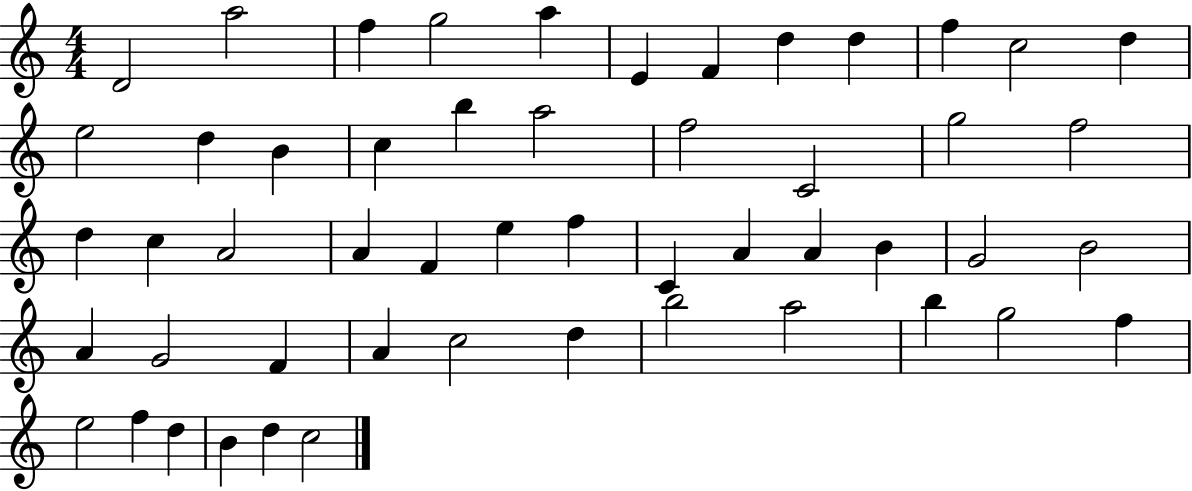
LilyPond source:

{
  \clef treble
  \numericTimeSignature
  \time 4/4
  \key c \major
  d'2 a''2 | f''4 g''2 a''4 | e'4 f'4 d''4 d''4 | f''4 c''2 d''4 | \break e''2 d''4 b'4 | c''4 b''4 a''2 | f''2 c'2 | g''2 f''2 | \break d''4 c''4 a'2 | a'4 f'4 e''4 f''4 | c'4 a'4 a'4 b'4 | g'2 b'2 | \break a'4 g'2 f'4 | a'4 c''2 d''4 | b''2 a''2 | b''4 g''2 f''4 | \break e''2 f''4 d''4 | b'4 d''4 c''2 | \bar "|."
}